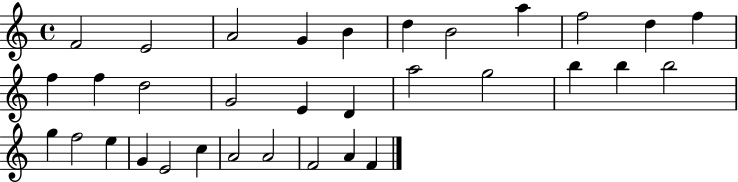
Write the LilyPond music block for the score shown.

{
  \clef treble
  \time 4/4
  \defaultTimeSignature
  \key c \major
  f'2 e'2 | a'2 g'4 b'4 | d''4 b'2 a''4 | f''2 d''4 f''4 | \break f''4 f''4 d''2 | g'2 e'4 d'4 | a''2 g''2 | b''4 b''4 b''2 | \break g''4 f''2 e''4 | g'4 e'2 c''4 | a'2 a'2 | f'2 a'4 f'4 | \break \bar "|."
}